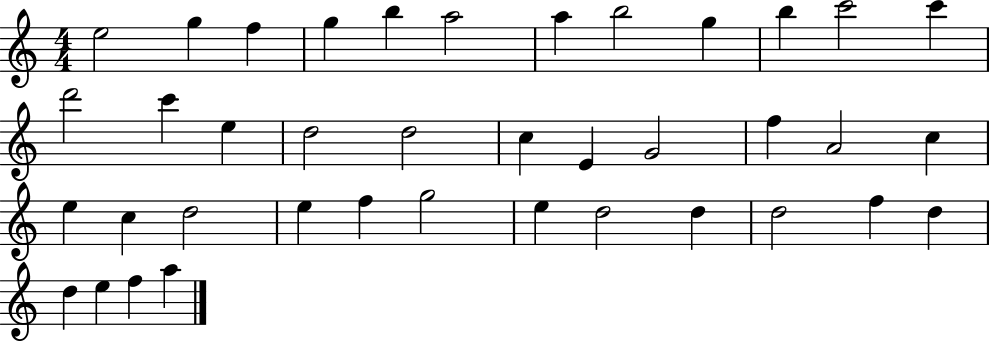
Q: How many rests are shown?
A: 0